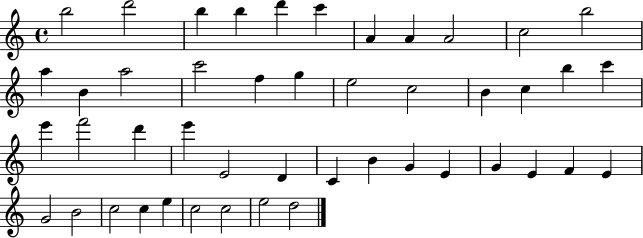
B5/h D6/h B5/q B5/q D6/q C6/q A4/q A4/q A4/h C5/h B5/h A5/q B4/q A5/h C6/h F5/q G5/q E5/h C5/h B4/q C5/q B5/q C6/q E6/q F6/h D6/q E6/q E4/h D4/q C4/q B4/q G4/q E4/q G4/q E4/q F4/q E4/q G4/h B4/h C5/h C5/q E5/q C5/h C5/h E5/h D5/h